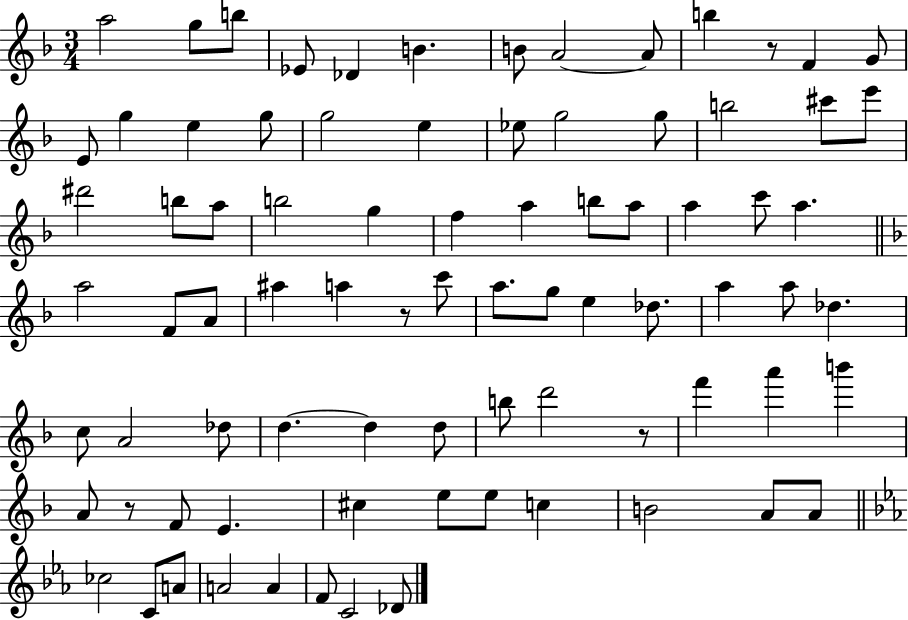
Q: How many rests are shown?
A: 4